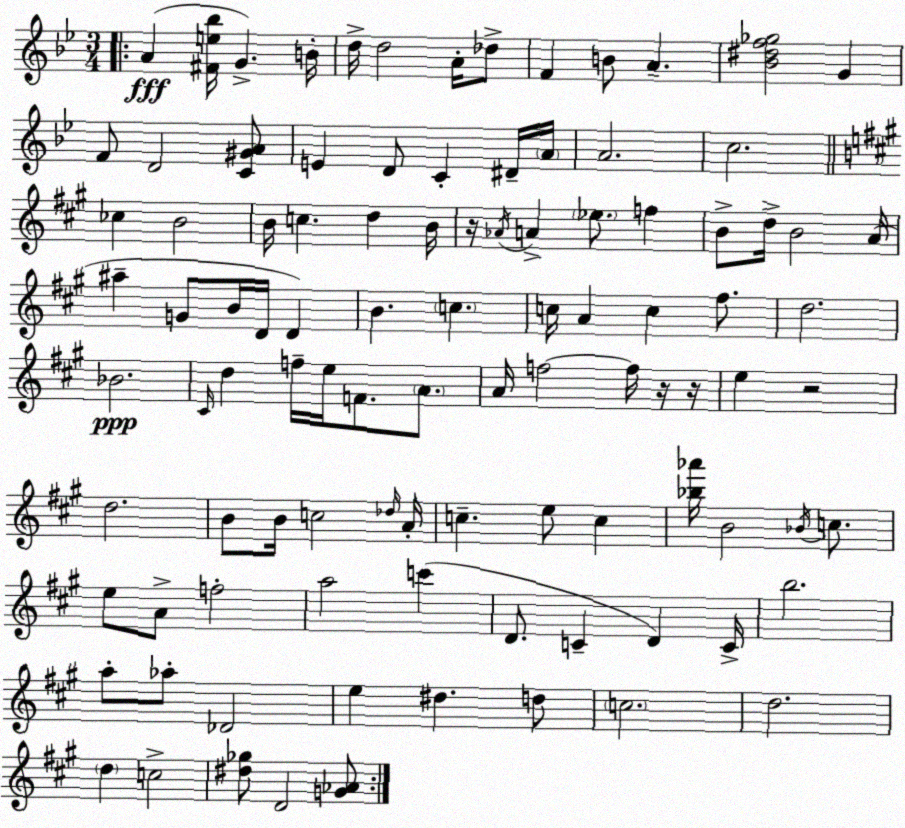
X:1
T:
M:3/4
L:1/8
K:Bb
|: (!fff!A2 [^F=eb]/2 !accent!G3) .=B/2 | !accent!d/2 d4 .A/2 !accent!_d | F2 =B !tenuto!A3 | [B^df_g]4 =G2 |
F D4 [C^GA] | =E2 D .C2 !tenuto!^D/2 A/2 | A6 | c6 ||
K:A
_c2 B4 | B/2 =c3 d2 B/2 | z/2 {/_A/2} !accent!=A2 _e3/2 =f2 | !accent!B !accent!d/2 B4 (A/2 |
!tenuto!^a2 =G B/2 D/2 D2) | B3 =c3 | =c/2 A2 =c2 f3/2 | d6 |
!ppp!_B6 | {C/2} d2 !tenuto!=f/2 e/2 =F3/2 A3/2 | A/2 =f4- =f/2 z/2 z/2 | e2 z4 |
d6 | B B/2 =c4 {_d/2} .A/2 | !tenuto!=c3 e =c2 | [_b_a']/2 =B4 {/_B/2} =c3/2 |
e !accent!A .=f4 | a4 (=c'2 | D3/2 !tenuto!=C2 D2) !accent!=C/2 | b6 |
.a ._a _D4 | e2 ^d3 =d | =c6 | d6 |
d2 !accent!=c4 | [^d_g] =D4 [=G_A] :|